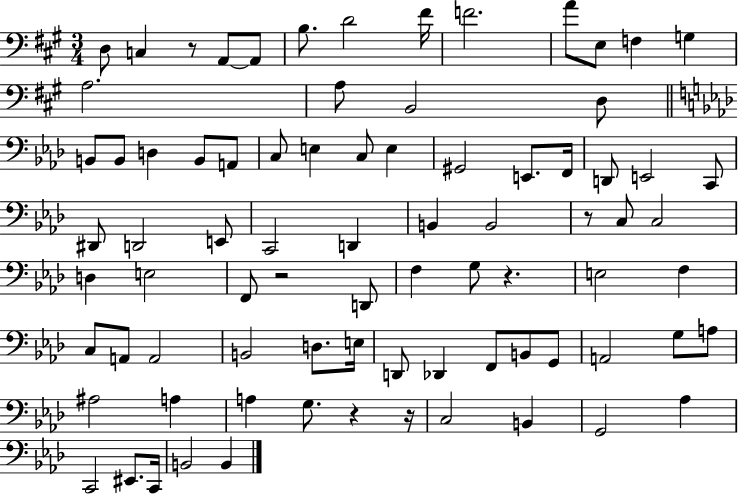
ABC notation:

X:1
T:
M:3/4
L:1/8
K:A clef=bass
D, =C,2 z A,,- A,, | B,3/2 D4 F/2 | =F6 | A E, =F,2 =G,2 |
A,6 | A, B,,4 D, ||
K:Ab clef=bass
=B,, =B,, =D,2 =B,, =A,, | C, =E,2 C, =E,2 | ^G,,4 =E,,3/2 F,,/2 | =D,, =E,,4 C,, |
^D,, =D,,4 =E,, | C,,4 =D,,2 | =B,,2 =B,,4 | z C, C,4 |
=D,2 =E,4 | F,, z4 =D,, | F,2 G, z3 | =E,4 F,2 |
C, =A,, =A,,4 | =B,,4 =D,3/2 =E,/2 | =D,, _D,,2 F,, =B,, G,, | =A,,4 G, =A, |
^A,4 =A,2 | =A,2 G,3/2 z2 z/2 | C,4 =B,,2 | G,,4 A,2 |
C,,4 ^E,,3/2 C,,/2 | =B,,4 =B,,2 |]